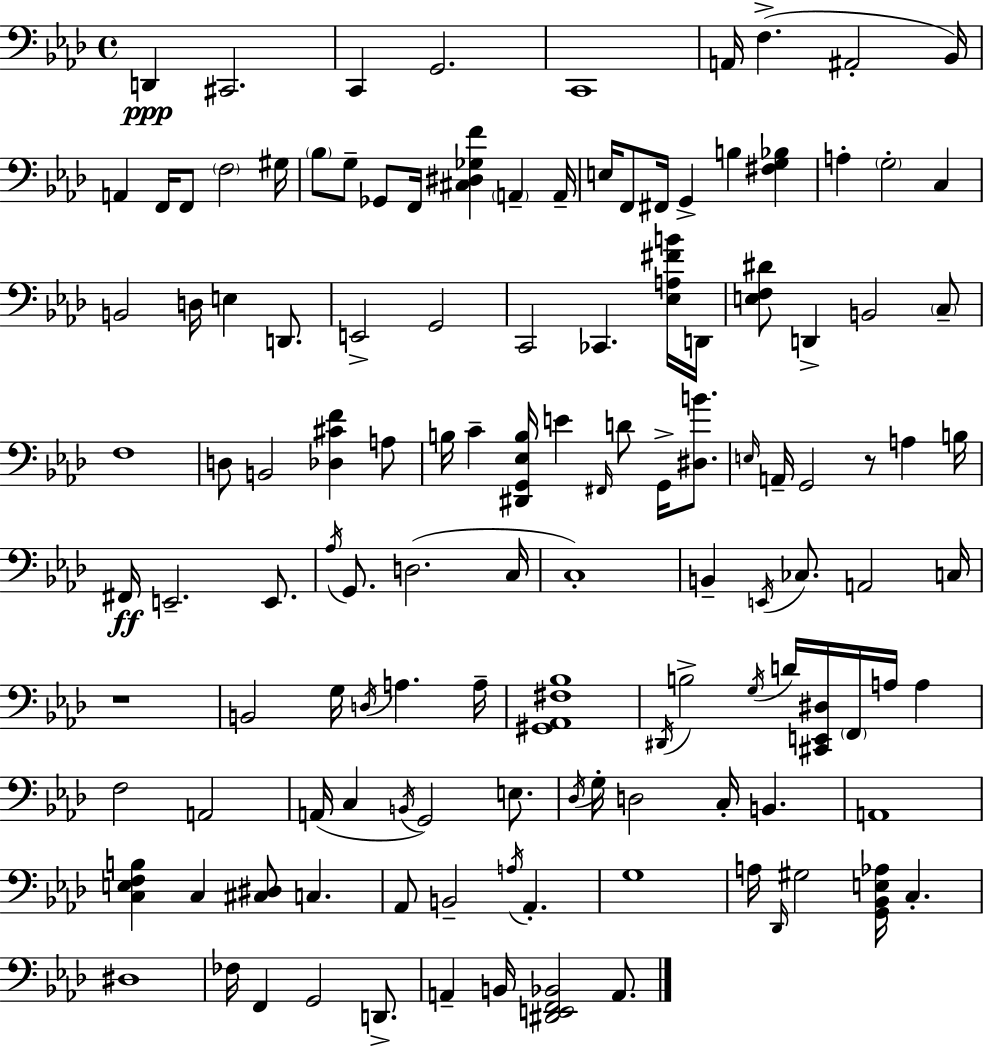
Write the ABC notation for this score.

X:1
T:
M:C
L:1/8
K:Fm clef=bass
!ppp!=D,,2 ^C,,6 | C,,2 G,,6 | C,,8 | =A,,/2 (!accent!F,3 .^A,,4 B,,/2) |
=A,,2 F,,/2 F,, F,4 ^G,/2 | B, !tenuto!G, _G,, F,,/2 [^C,^D,_G,F]2 !tenuto!=A,,2 !tenuto!=A,,/2 | =E,/2 F,, ^F,,/2 !accent!G,,2 =B,2 [^F,G,_B,]2 | .=A,2 .G,4 C,2 |
=B,,4 =D,/2 =E,2 =D,,3/2 | !accent!=E,,4 G,,4 | C,,4 _C,,3 [E,=A,^F=B]/2 =D,,/2 | [=E,F,^D] !accent!=D,,2 =B,,4 !tenuto!C, |
F,8 | =D, =B,,4 [_D,^CF]2 =A, | =B,/2 !tenuto!C2 [^D,,G,,E,=B,]/2 =E2 {^F,,/2} =D !accent!G,,/2 [^D,=B]3/2 | {=E,/2} !tenuto!=A,,/2 G,,4 z =A,2 =B,/2 |
!ff!^F,,/2 !tenuto!=E,,6 =E,,3/2 | {/A,/2} G,,3/2 (=D,6 C,/2 | .C,8) | !tenuto!=B,,2 {/=E,,/2} _C,3/2 =A,,4 =C,/2 |
z8 | =B,,4 G,/2 {/=D,/2} =A,3 !tenuto!=A,/2 | [^G,,A,,^F,B,]8 | {/^D,,/2} !accent!=B,4 {/G,/2} =D/2 [^C,,=E,,^D,]/2 F,,/2 =A,/2 =A,2 |
F,4 =A,,4 | (=A,,/2 C,2 {/=B,,/2} G,,4) =E,3/2 | {/D,/2} .G,/2 =D,4 .C,/2 =B,,3 | =A,,8 |
[C,=E,F,=B,]2 C,2 [^C,^D,] =C,3 | A,, !tenuto!=B,,4 {/=A,/2} ._A,,3 | G,8 | =A,/2 {D,,/2} ^G,4 [=G,,B,,=E,_A,]/2 .C,3 |
^D,8 | _F,/2 =F,,2 G,,4 !accent!=D,,3/2 | !tenuto!=A,,2 =B,,/2 [^D,,=E,,F,,_B,,]4 =A,,3/2 |]